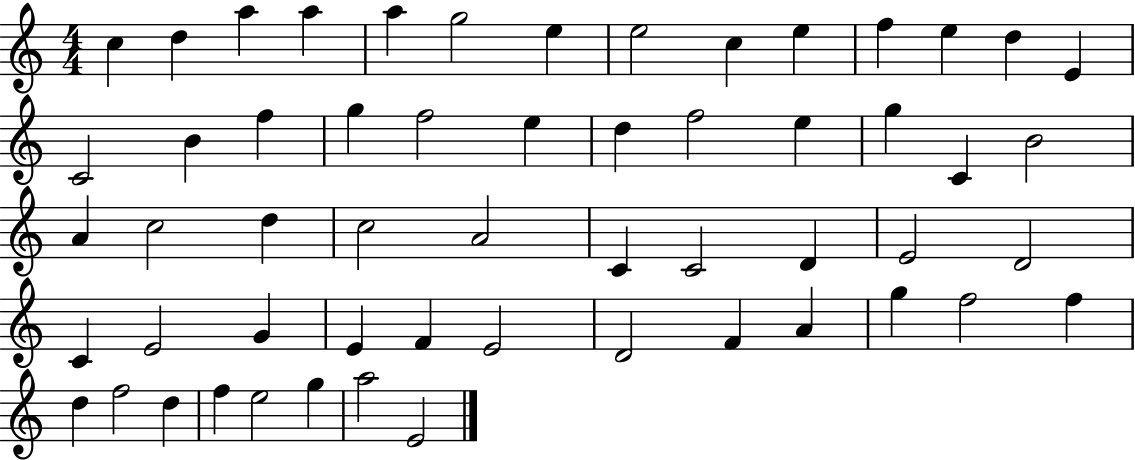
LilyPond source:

{
  \clef treble
  \numericTimeSignature
  \time 4/4
  \key c \major
  c''4 d''4 a''4 a''4 | a''4 g''2 e''4 | e''2 c''4 e''4 | f''4 e''4 d''4 e'4 | \break c'2 b'4 f''4 | g''4 f''2 e''4 | d''4 f''2 e''4 | g''4 c'4 b'2 | \break a'4 c''2 d''4 | c''2 a'2 | c'4 c'2 d'4 | e'2 d'2 | \break c'4 e'2 g'4 | e'4 f'4 e'2 | d'2 f'4 a'4 | g''4 f''2 f''4 | \break d''4 f''2 d''4 | f''4 e''2 g''4 | a''2 e'2 | \bar "|."
}